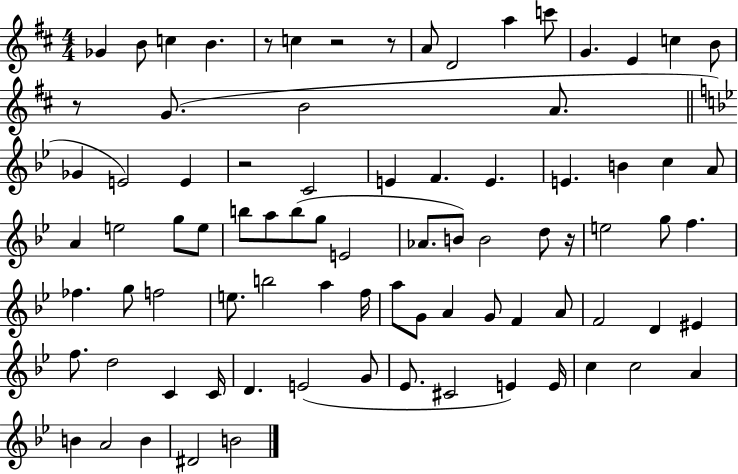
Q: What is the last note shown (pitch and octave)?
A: B4